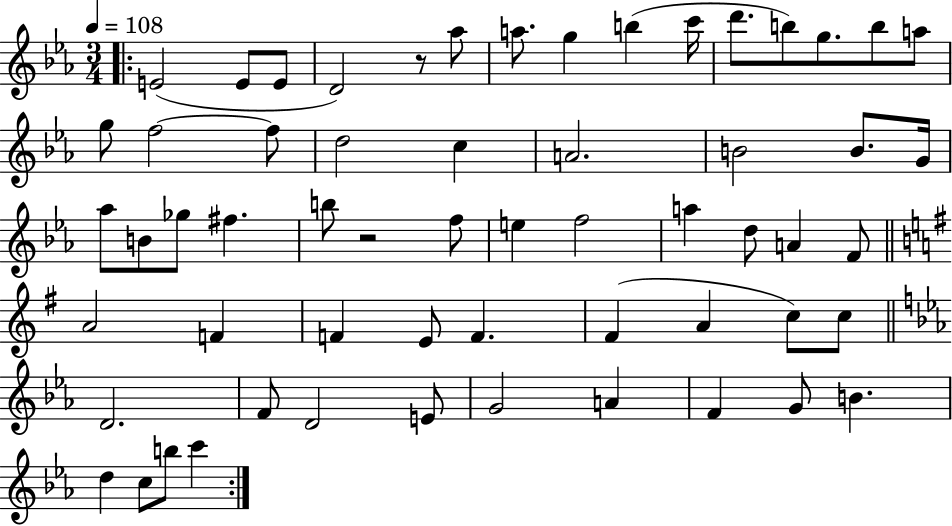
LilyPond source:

{
  \clef treble
  \numericTimeSignature
  \time 3/4
  \key ees \major
  \tempo 4 = 108
  \repeat volta 2 { \bar ".|:" e'2( e'8 e'8 | d'2) r8 aes''8 | a''8. g''4 b''4( c'''16 | d'''8. b''8) g''8. b''8 a''8 | \break g''8 f''2~ f''8 | d''2 c''4 | a'2. | b'2 b'8. g'16 | \break aes''8 b'8 ges''8 fis''4. | b''8 r2 f''8 | e''4 f''2 | a''4 d''8 a'4 f'8 | \break \bar "||" \break \key g \major a'2 f'4 | f'4 e'8 f'4. | fis'4( a'4 c''8) c''8 | \bar "||" \break \key ees \major d'2. | f'8 d'2 e'8 | g'2 a'4 | f'4 g'8 b'4. | \break d''4 c''8 b''8 c'''4 | }
}